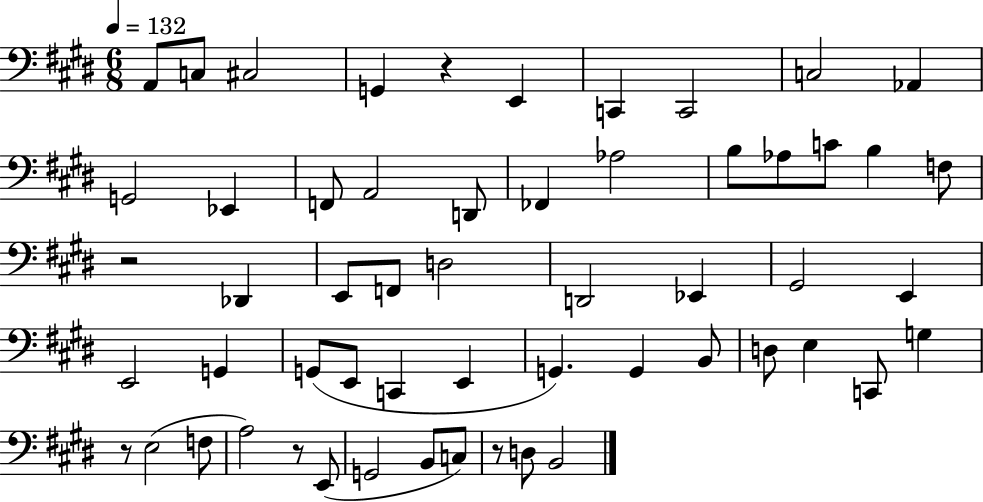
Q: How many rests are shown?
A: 5